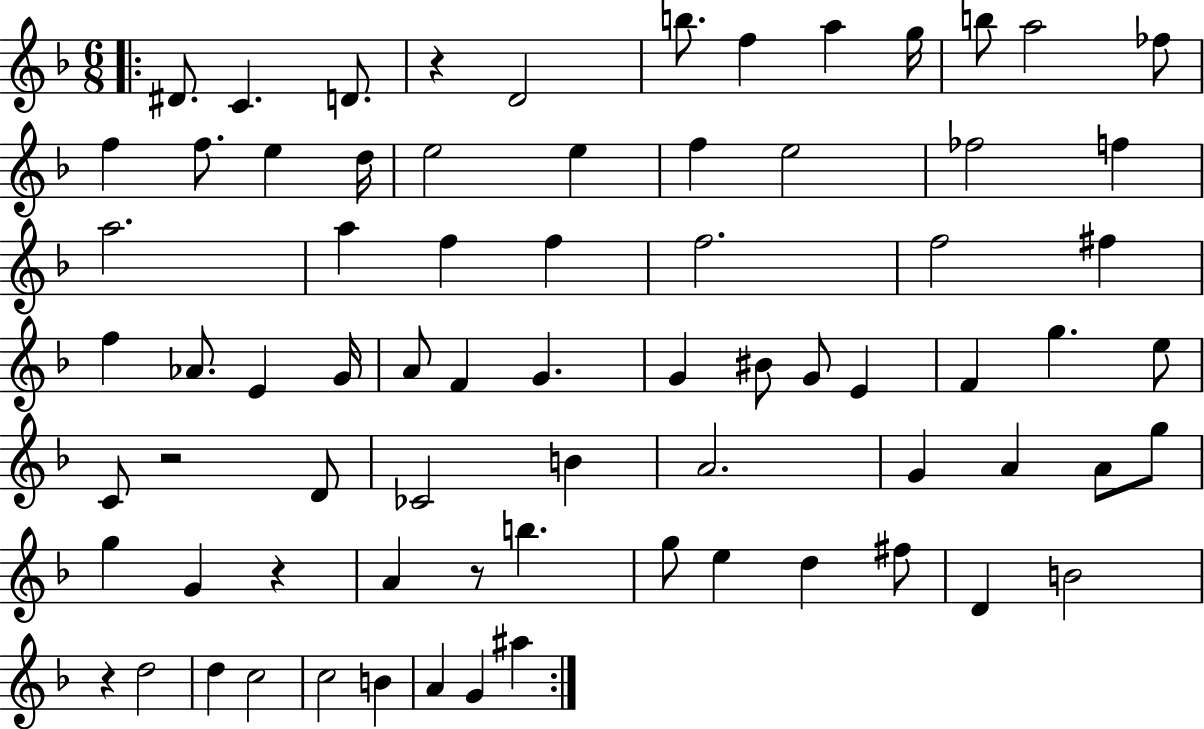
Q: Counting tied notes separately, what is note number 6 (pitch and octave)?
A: F5